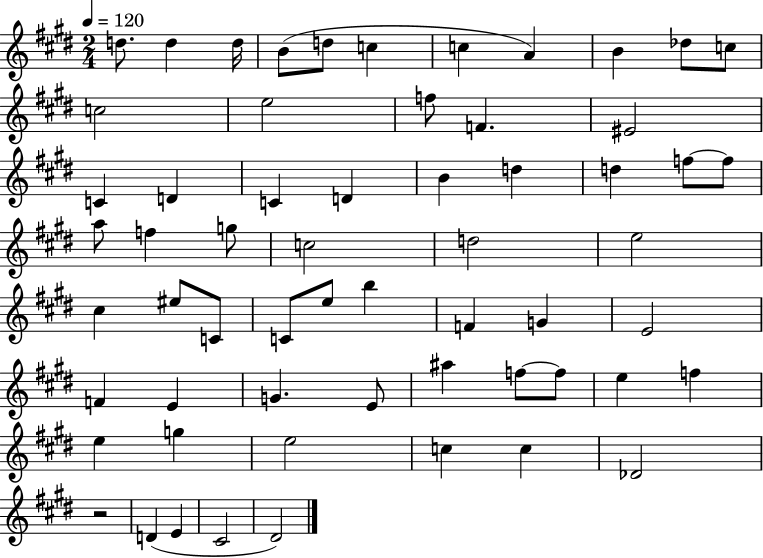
{
  \clef treble
  \numericTimeSignature
  \time 2/4
  \key e \major
  \tempo 4 = 120
  d''8. d''4 d''16 | b'8( d''8 c''4 | c''4 a'4) | b'4 des''8 c''8 | \break c''2 | e''2 | f''8 f'4. | eis'2 | \break c'4 d'4 | c'4 d'4 | b'4 d''4 | d''4 f''8~ f''8 | \break a''8 f''4 g''8 | c''2 | d''2 | e''2 | \break cis''4 eis''8 c'8 | c'8 e''8 b''4 | f'4 g'4 | e'2 | \break f'4 e'4 | g'4. e'8 | ais''4 f''8~ f''8 | e''4 f''4 | \break e''4 g''4 | e''2 | c''4 c''4 | des'2 | \break r2 | d'4( e'4 | cis'2 | dis'2) | \break \bar "|."
}